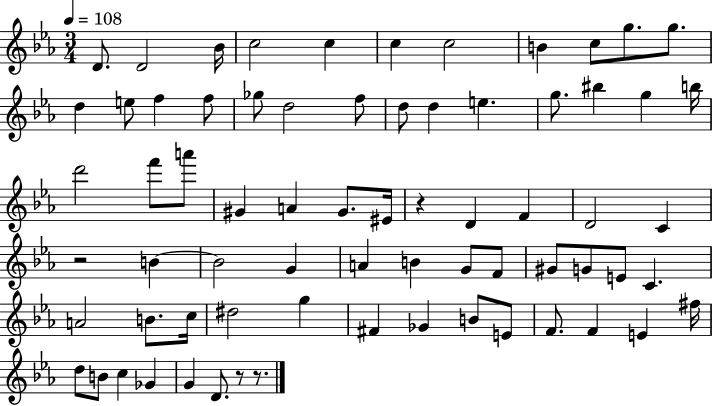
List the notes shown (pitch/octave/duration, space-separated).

D4/e. D4/h Bb4/s C5/h C5/q C5/q C5/h B4/q C5/e G5/e. G5/e. D5/q E5/e F5/q F5/e Gb5/e D5/h F5/e D5/e D5/q E5/q. G5/e. B#5/q G5/q B5/s D6/h F6/e A6/e G#4/q A4/q G#4/e. E#4/s R/q D4/q F4/q D4/h C4/q R/h B4/q B4/h G4/q A4/q B4/q G4/e F4/e G#4/e G4/e E4/e C4/q. A4/h B4/e. C5/s D#5/h G5/q F#4/q Gb4/q B4/e E4/e F4/e. F4/q E4/q F#5/s D5/e B4/e C5/q Gb4/q G4/q D4/e. R/e R/e.